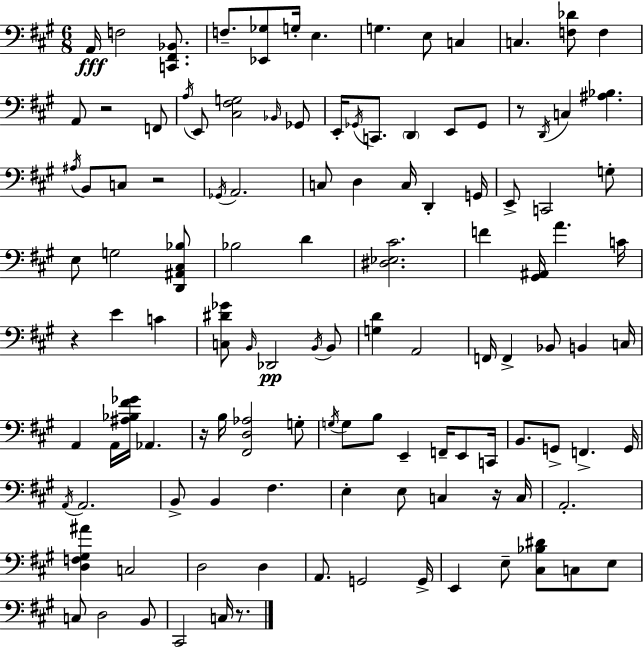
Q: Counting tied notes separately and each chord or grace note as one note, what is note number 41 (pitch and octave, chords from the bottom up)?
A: C2